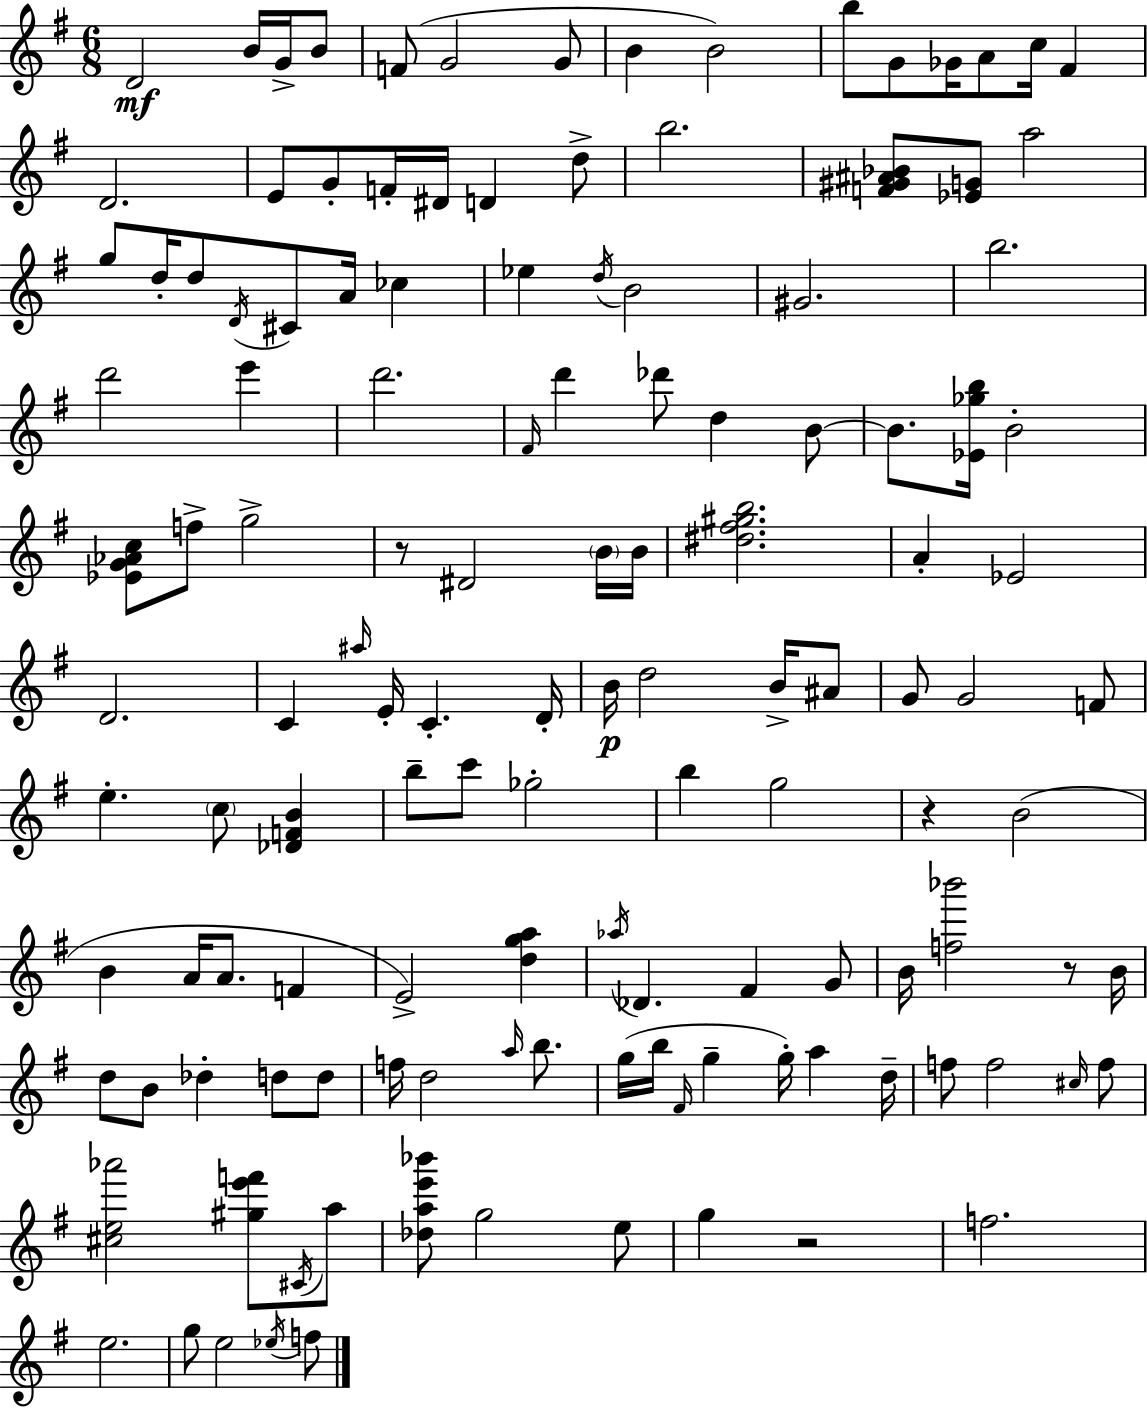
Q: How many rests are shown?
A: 4